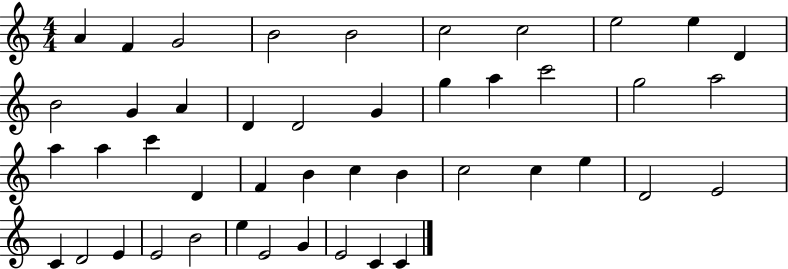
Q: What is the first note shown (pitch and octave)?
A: A4